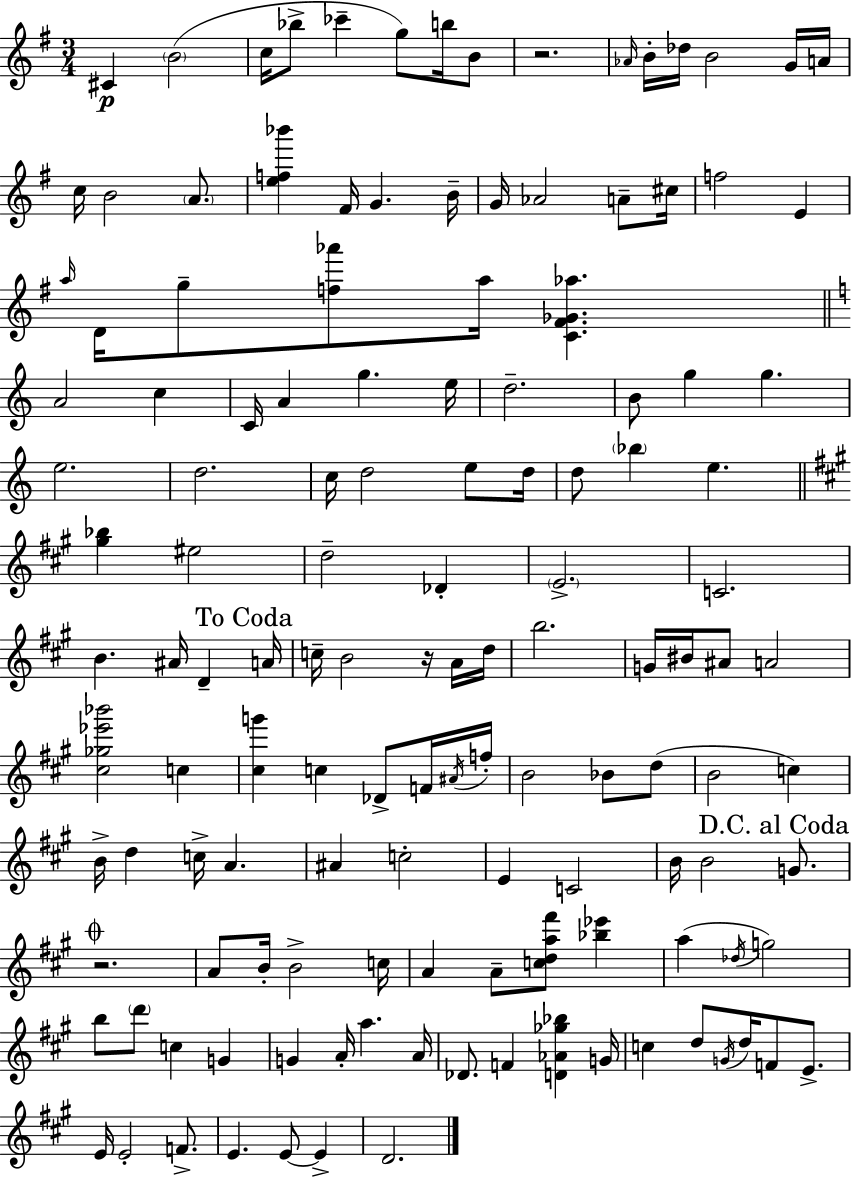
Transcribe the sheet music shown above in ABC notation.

X:1
T:
M:3/4
L:1/8
K:Em
!p!^C2 (B4 | c/2 !accent!_b !tenuto!_c'2 g) =b/2 =B | z6 | {_A/2} .B/2 _d/2 B4 G/2 =A/2 |
c/2 B4 A3/2 | [e=f_b']2 ^F/2 G3 !tenuto!=B/2 | G/2 _A4 !tenuto!=A ^c/2 | =f4 E2 |
{a/2} D/2 !tenuto!g [=f_a'] =a/2 [C^F_G_a]3 ||
K:C
A4 c2 | C/2 A2 g3 e/2 | !tenuto!d6 | B g2 g3 |
e6 | d6 | c/2 d4 e d/2 | d _b2 e3 ||
K:A
[g_b]2 ^e4 | !tenuto!d4 ._D2 | !accent!E6 | =C6 |
B3 ^A/2 !tenuto!D2 =A/2 "^To Coda"| !tenuto!=c/2 B4 z/2 A/2 d/2 | b6 | =G/2 ^B/2 ^A =A4 |
[c_g_e'_b']4 =c2 | [c=g']2 =c2 !accent!_D =F/2 {/^A/2} .=f/2 | B4 _B (d | B4 =c2) |
!accent!B/2 d2 !accent!=c/2 A3 | ^A2 .=c4 | E2 =C4 | B/2 B4 =G3/2 "^D.C. al Coda"|
!coda!z6 | A .B/2 !accent!B4 =c/2 | A2 !tenuto!A [=cdaf'] [_b_e']2 | (a2 {/_d/2} =g4) |
b d' =c2 =G2 | =G2 .A/2 a3 A/2 | _D3/2 =F2 [=D_A_g_b]2 =G/2 | =c2 d {/=G/2} d/2 =F !accent!E3/2 |
E/2 .E4 !accent!=F3/2 | E3 E- !accent!E2 | D6 |]